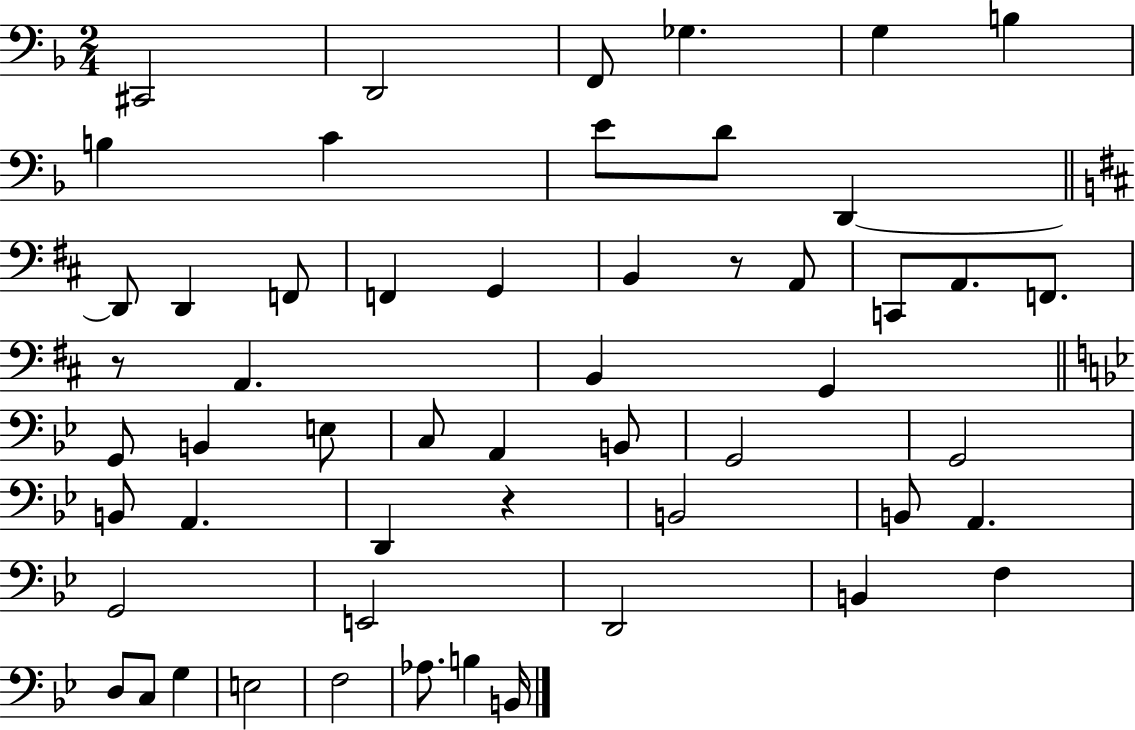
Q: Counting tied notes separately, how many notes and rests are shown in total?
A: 54